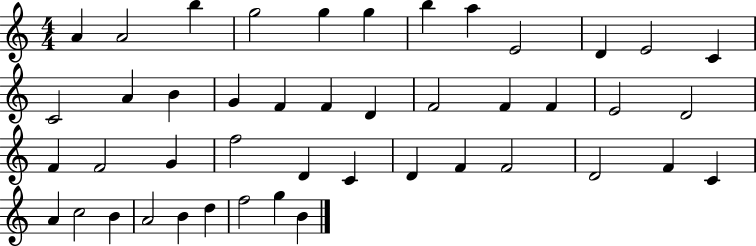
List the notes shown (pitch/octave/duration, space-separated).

A4/q A4/h B5/q G5/h G5/q G5/q B5/q A5/q E4/h D4/q E4/h C4/q C4/h A4/q B4/q G4/q F4/q F4/q D4/q F4/h F4/q F4/q E4/h D4/h F4/q F4/h G4/q F5/h D4/q C4/q D4/q F4/q F4/h D4/h F4/q C4/q A4/q C5/h B4/q A4/h B4/q D5/q F5/h G5/q B4/q